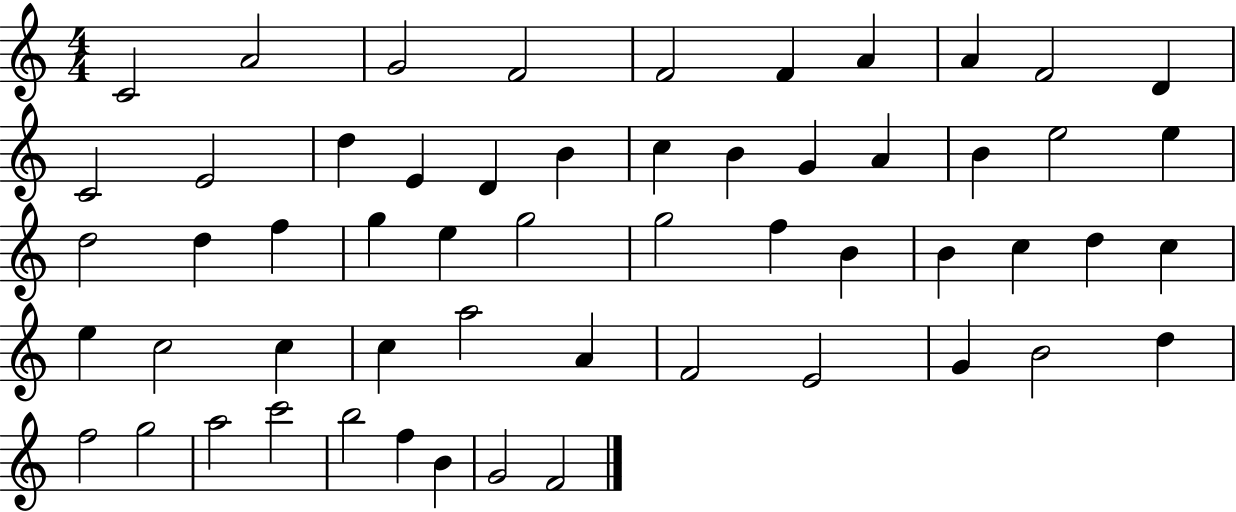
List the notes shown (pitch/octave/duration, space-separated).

C4/h A4/h G4/h F4/h F4/h F4/q A4/q A4/q F4/h D4/q C4/h E4/h D5/q E4/q D4/q B4/q C5/q B4/q G4/q A4/q B4/q E5/h E5/q D5/h D5/q F5/q G5/q E5/q G5/h G5/h F5/q B4/q B4/q C5/q D5/q C5/q E5/q C5/h C5/q C5/q A5/h A4/q F4/h E4/h G4/q B4/h D5/q F5/h G5/h A5/h C6/h B5/h F5/q B4/q G4/h F4/h